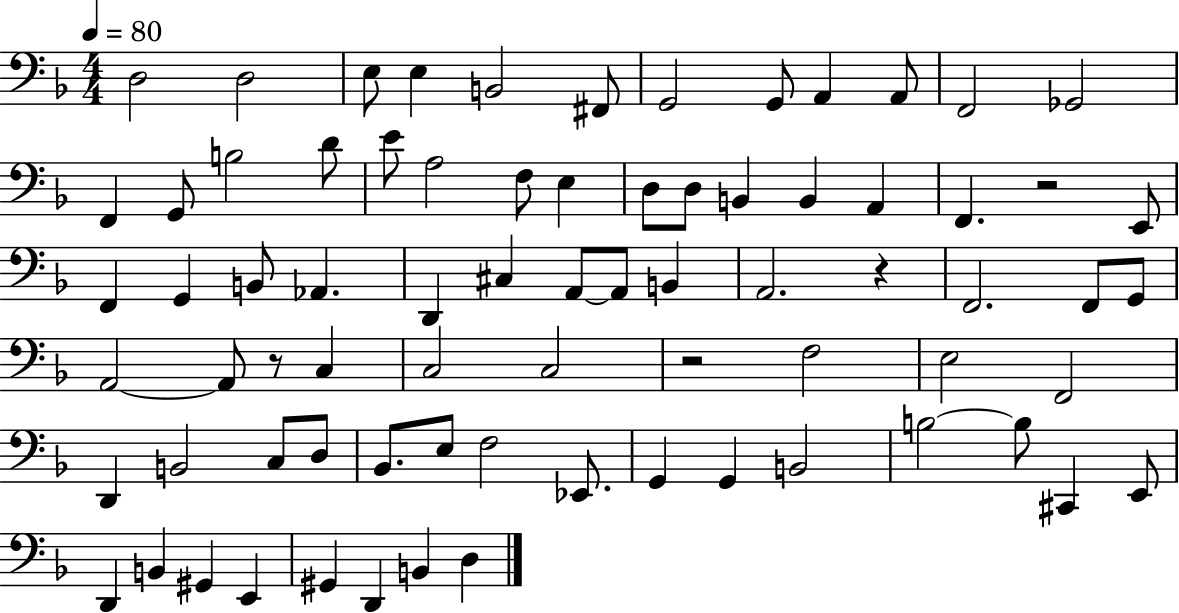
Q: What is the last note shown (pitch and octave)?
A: D3